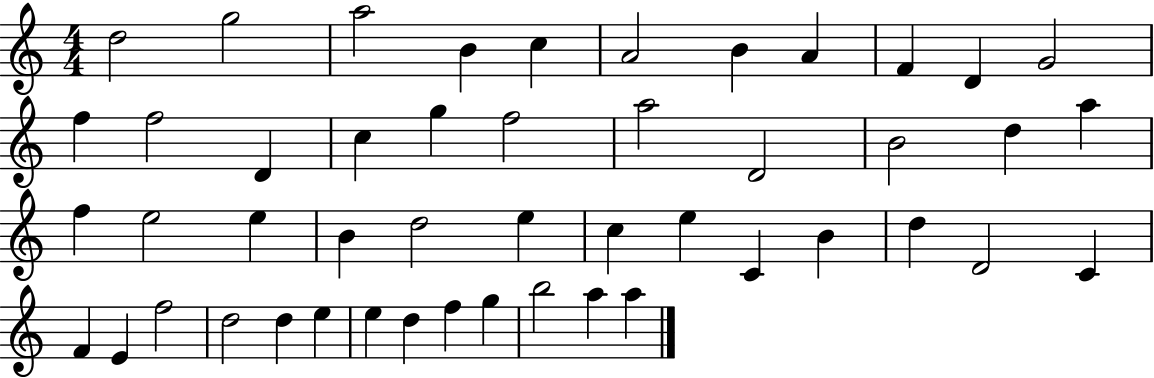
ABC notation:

X:1
T:
M:4/4
L:1/8
K:C
d4 g4 | a4 B2 c2 | A4 B2 A2 | F2 D2 G4 |
f2 f4 D2 | c2 g2 f4 | a4 D4 | B4 d2 a2 |
f2 e4 e2 | B2 d4 e2 | c2 e2 C2 B2 | d2 D4 C2 |
F2 E2 f4 | d4 d2 e2 | e2 d2 f2 g2 | b4 a2 a2 |]